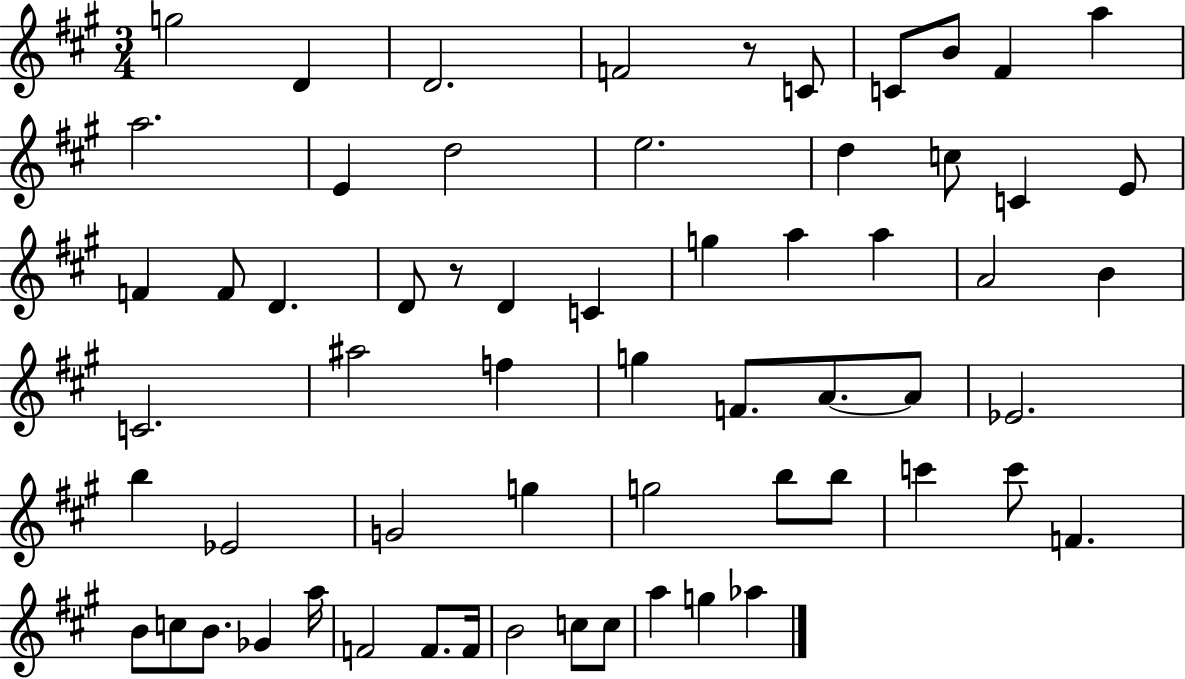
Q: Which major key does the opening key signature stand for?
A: A major